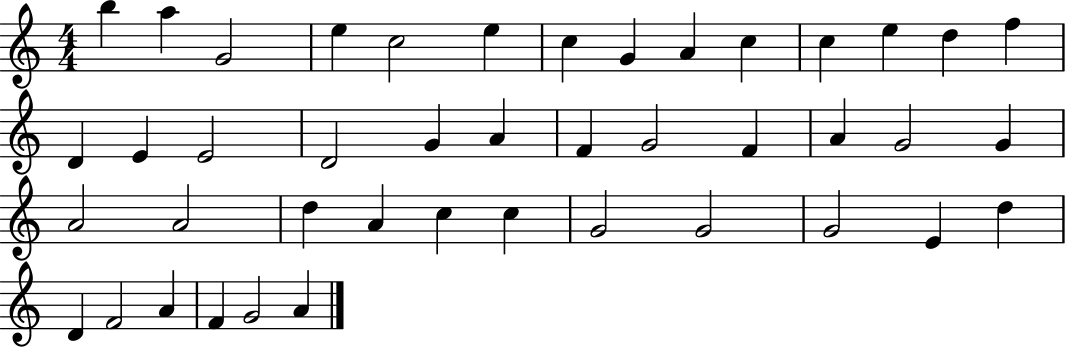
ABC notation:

X:1
T:
M:4/4
L:1/8
K:C
b2 a2 G4 | e2 c4 e2 | c2 G2 A2 c2 | c2 e2 d2 f2 |
D2 E2 E4 | D4 G2 A2 | F2 G4 F2 | A2 G4 G2 |
A4 A4 | d2 A2 c2 c2 | G4 G4 | G4 E2 d2 |
D2 F4 A2 | F2 G4 A2 |]